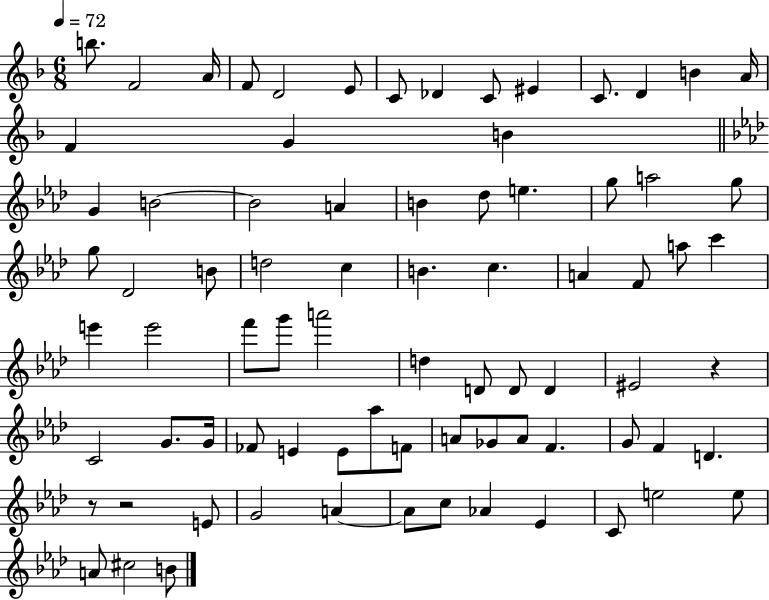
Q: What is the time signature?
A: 6/8